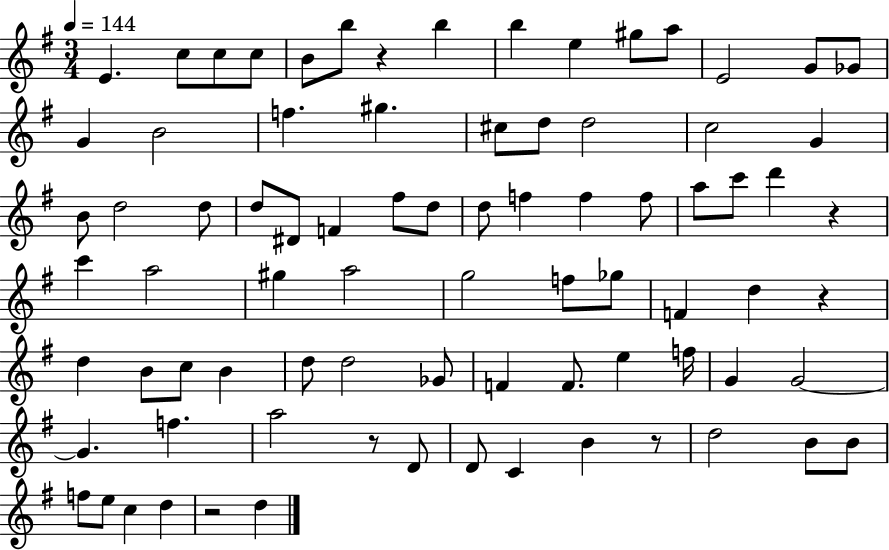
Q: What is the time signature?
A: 3/4